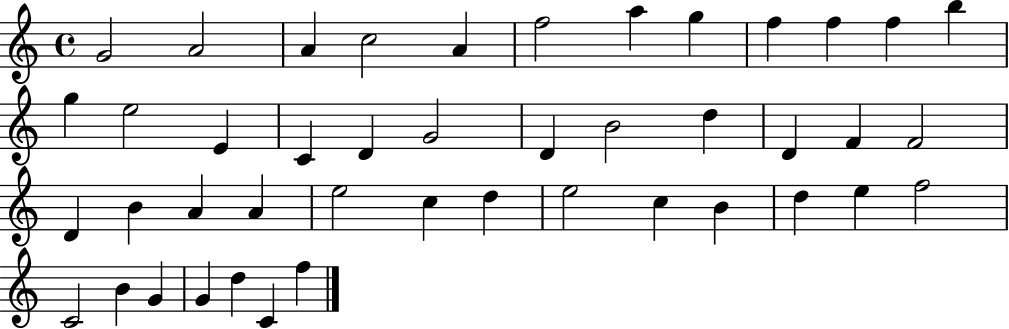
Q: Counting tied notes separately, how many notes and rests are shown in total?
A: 44